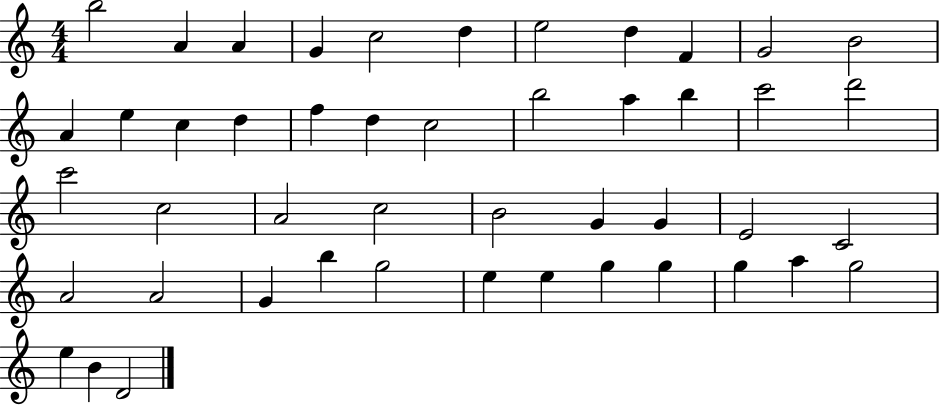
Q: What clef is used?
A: treble